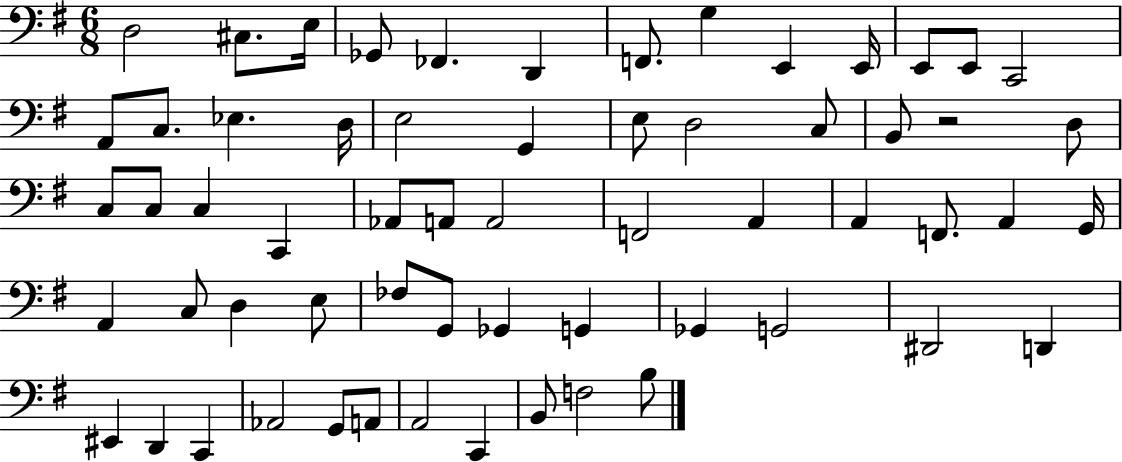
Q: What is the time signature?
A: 6/8